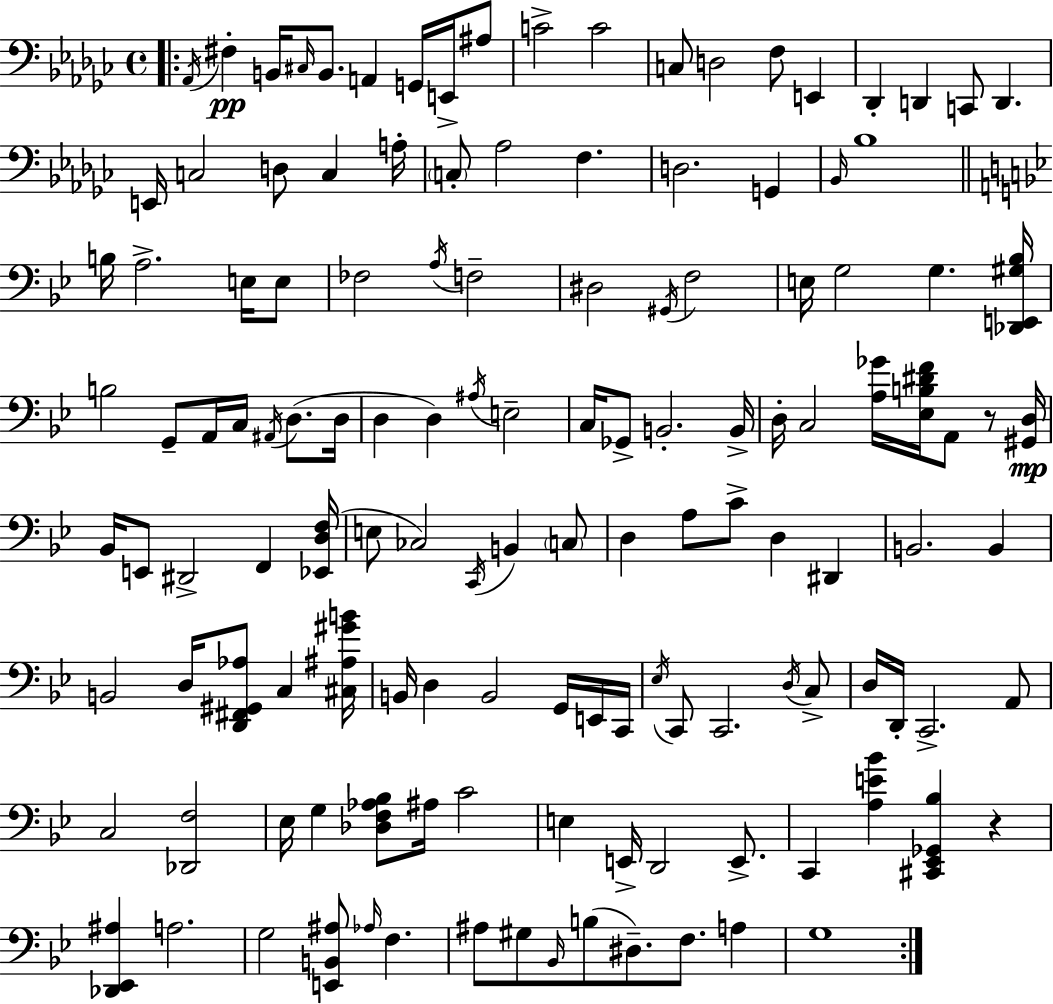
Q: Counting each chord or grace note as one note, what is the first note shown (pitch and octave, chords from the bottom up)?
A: Ab2